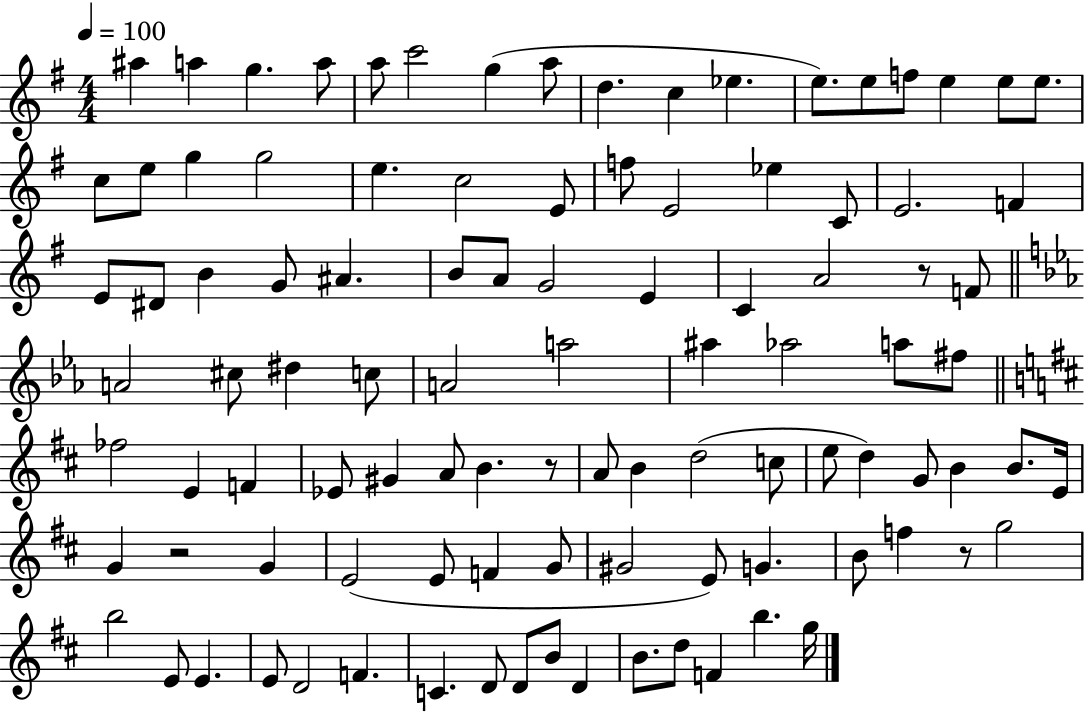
{
  \clef treble
  \numericTimeSignature
  \time 4/4
  \key g \major
  \tempo 4 = 100
  ais''4 a''4 g''4. a''8 | a''8 c'''2 g''4( a''8 | d''4. c''4 ees''4. | e''8.) e''8 f''8 e''4 e''8 e''8. | \break c''8 e''8 g''4 g''2 | e''4. c''2 e'8 | f''8 e'2 ees''4 c'8 | e'2. f'4 | \break e'8 dis'8 b'4 g'8 ais'4. | b'8 a'8 g'2 e'4 | c'4 a'2 r8 f'8 | \bar "||" \break \key ees \major a'2 cis''8 dis''4 c''8 | a'2 a''2 | ais''4 aes''2 a''8 fis''8 | \bar "||" \break \key d \major fes''2 e'4 f'4 | ees'8 gis'4 a'8 b'4. r8 | a'8 b'4 d''2( c''8 | e''8 d''4) g'8 b'4 b'8. e'16 | \break g'4 r2 g'4 | e'2( e'8 f'4 g'8 | gis'2 e'8) g'4. | b'8 f''4 r8 g''2 | \break b''2 e'8 e'4. | e'8 d'2 f'4. | c'4. d'8 d'8 b'8 d'4 | b'8. d''8 f'4 b''4. g''16 | \break \bar "|."
}